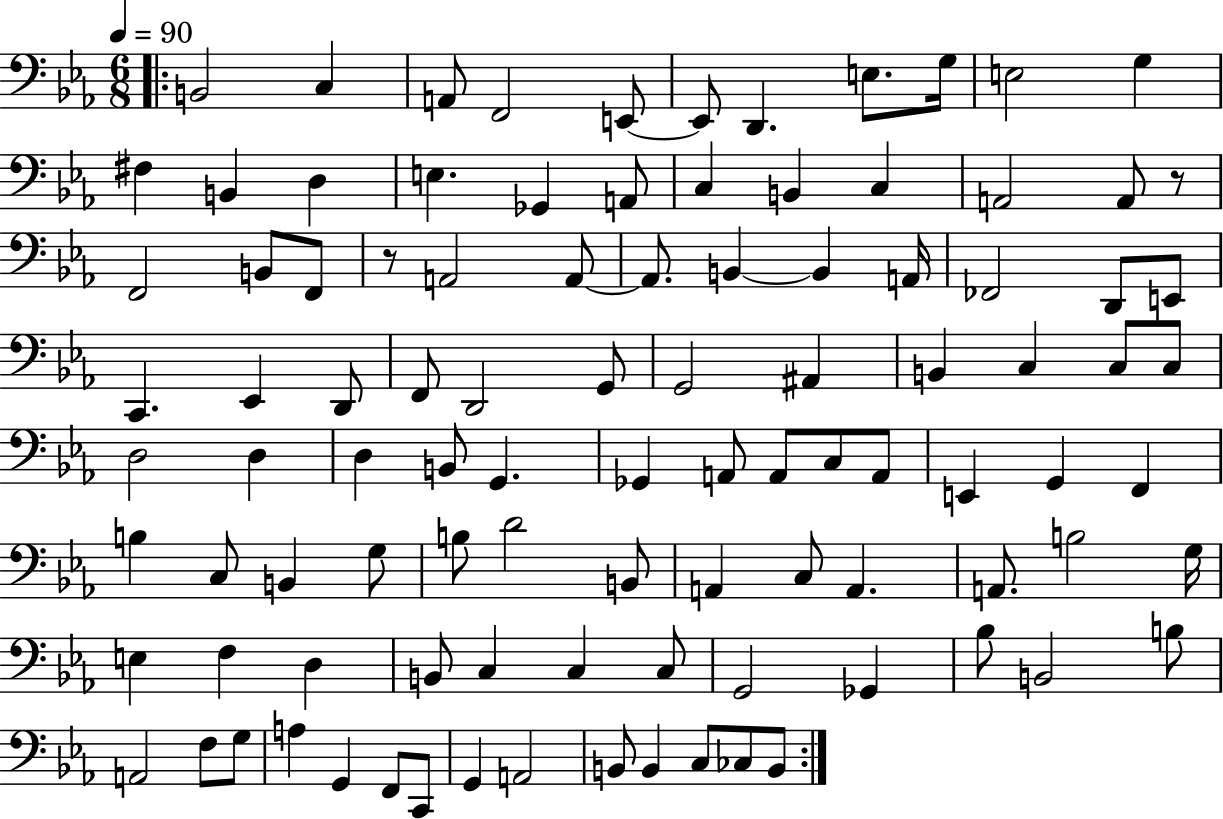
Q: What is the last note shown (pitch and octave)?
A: B2